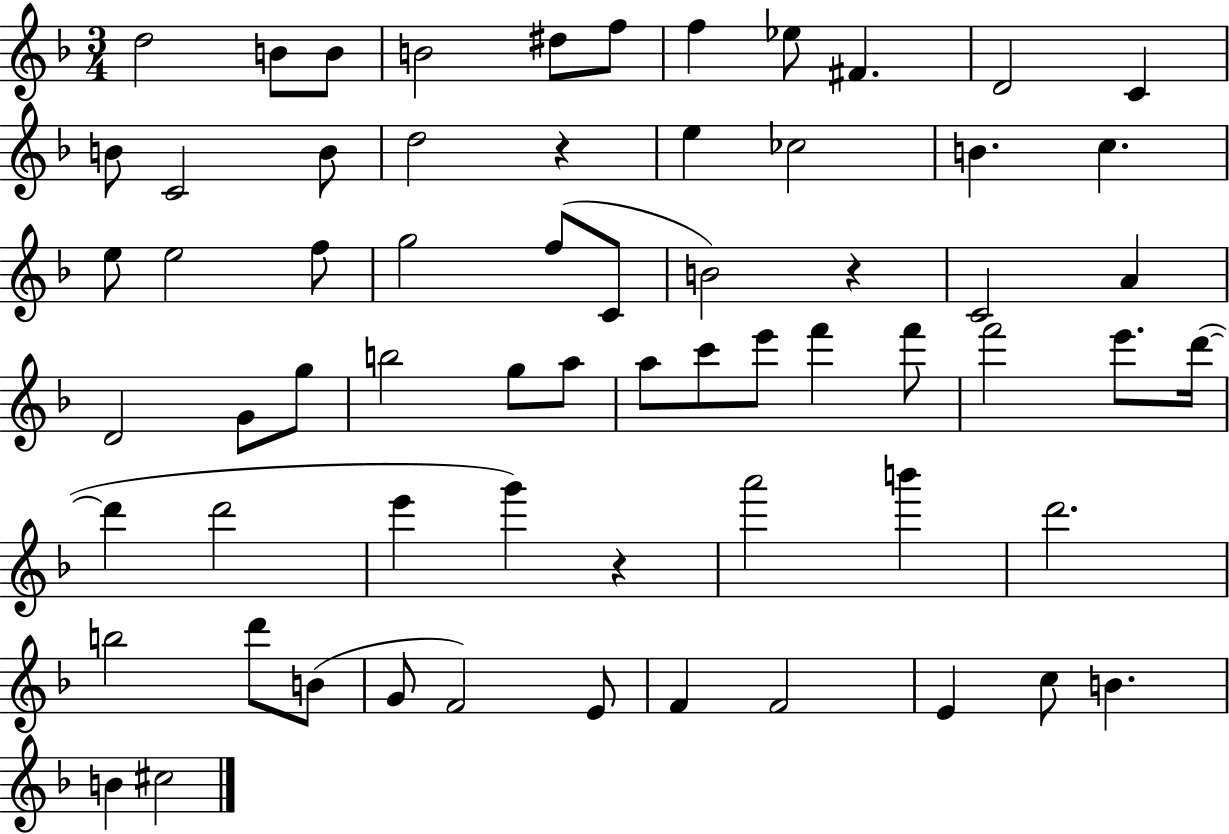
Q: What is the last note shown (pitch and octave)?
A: C#5